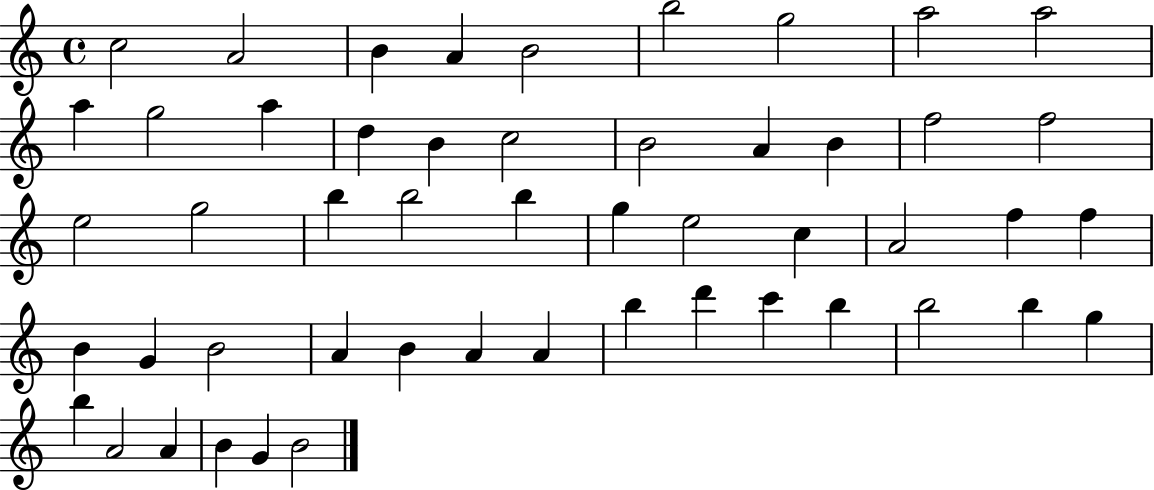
C5/h A4/h B4/q A4/q B4/h B5/h G5/h A5/h A5/h A5/q G5/h A5/q D5/q B4/q C5/h B4/h A4/q B4/q F5/h F5/h E5/h G5/h B5/q B5/h B5/q G5/q E5/h C5/q A4/h F5/q F5/q B4/q G4/q B4/h A4/q B4/q A4/q A4/q B5/q D6/q C6/q B5/q B5/h B5/q G5/q B5/q A4/h A4/q B4/q G4/q B4/h